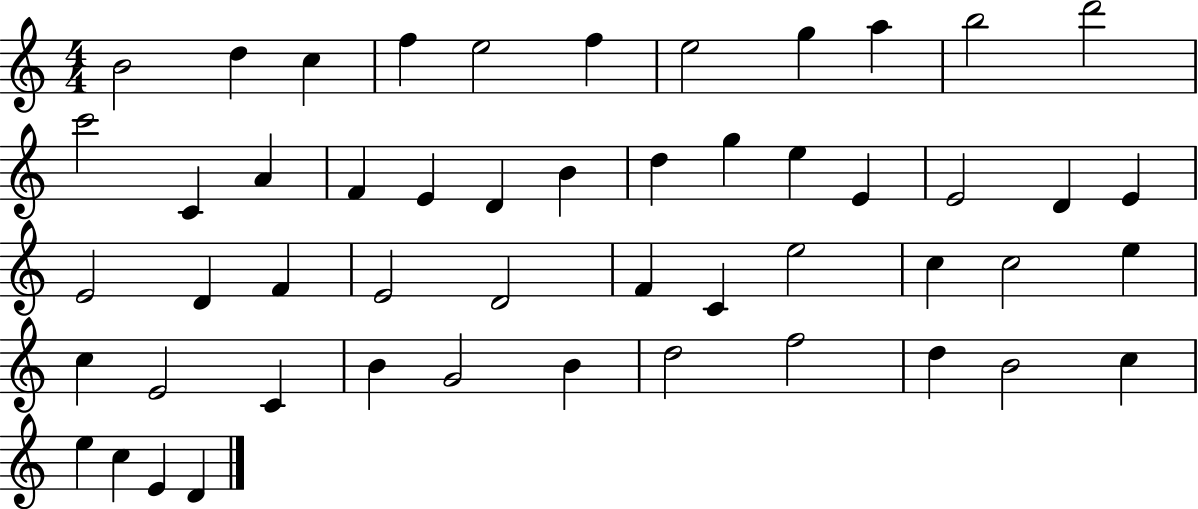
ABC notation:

X:1
T:
M:4/4
L:1/8
K:C
B4 d2 c2 | f2 e4 f2 | e4 g2 a2 | b4 d'4 |
c'4 C2 A2 | F2 E2 D2 B2 | d2 g2 e2 E2 | E4 D2 E2 |
E4 D2 F2 | E4 D4 | F2 C2 e4 | c2 c4 e2 |
c2 E4 C2 | B2 G4 B2 | d4 f4 | d2 B4 c2 |
e2 c2 E2 D2 |]